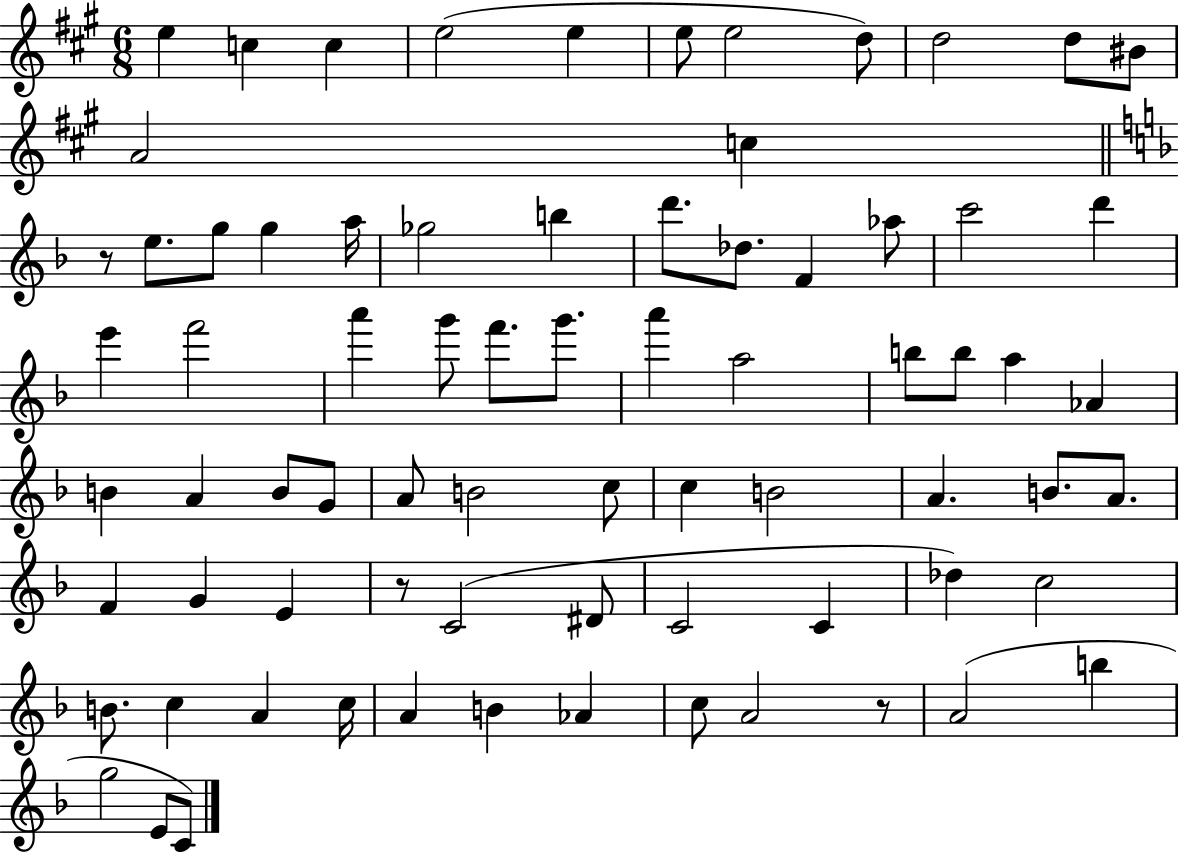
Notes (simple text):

E5/q C5/q C5/q E5/h E5/q E5/e E5/h D5/e D5/h D5/e B#4/e A4/h C5/q R/e E5/e. G5/e G5/q A5/s Gb5/h B5/q D6/e. Db5/e. F4/q Ab5/e C6/h D6/q E6/q F6/h A6/q G6/e F6/e. G6/e. A6/q A5/h B5/e B5/e A5/q Ab4/q B4/q A4/q B4/e G4/e A4/e B4/h C5/e C5/q B4/h A4/q. B4/e. A4/e. F4/q G4/q E4/q R/e C4/h D#4/e C4/h C4/q Db5/q C5/h B4/e. C5/q A4/q C5/s A4/q B4/q Ab4/q C5/e A4/h R/e A4/h B5/q G5/h E4/e C4/e